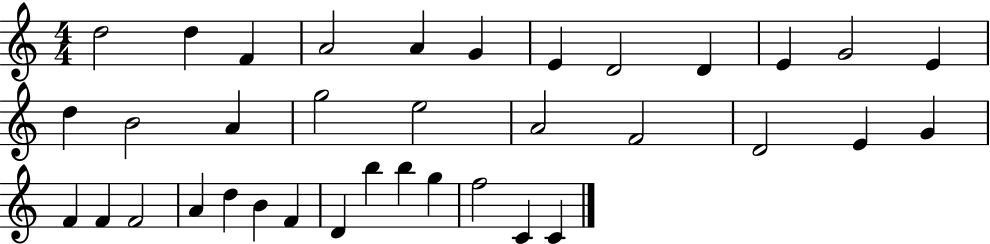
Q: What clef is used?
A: treble